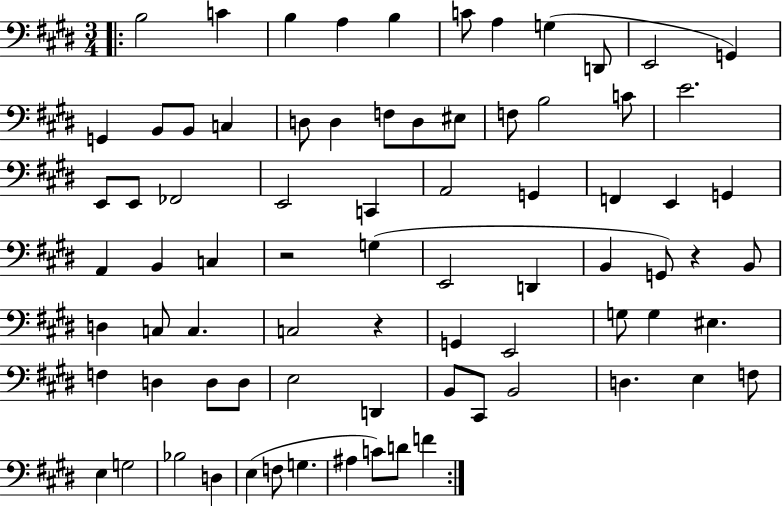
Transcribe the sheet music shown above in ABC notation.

X:1
T:
M:3/4
L:1/8
K:E clef=bass
|: B,4 =C2 | B,2 A,2 B,2 | =C A,2 (=G,2 =D,, | E,,4 =G,,2) |
=G,,2 B,, B,, =C,2 | =D, =D,2 =F, =D, ^E, | =F, B,4 =C | E6 |
E,, E,, _F,,4 | E,,4 =C,,2 | A,,4 =G,,2 | =F,,2 E,,2 =G,,2 |
A,,2 B,,2 =C,2 | z4 (=G,2 | E,,4 =D,,2 | B,,2 =G,,) z2 B,, |
=D,2 =C, =C,3 | =C,4 z2 | =G,,2 E,,4 | =G, =G,2 ^E,3 |
=F,2 =D,2 =D, =D, | E,4 =D,,2 | B,, C,, B,,4 | =D,3 E,2 =F, |
E,2 =G,4 | _B,4 =D,2 | (E,2 =F, =G,3 | ^A,2 =C) =D =F2 :|